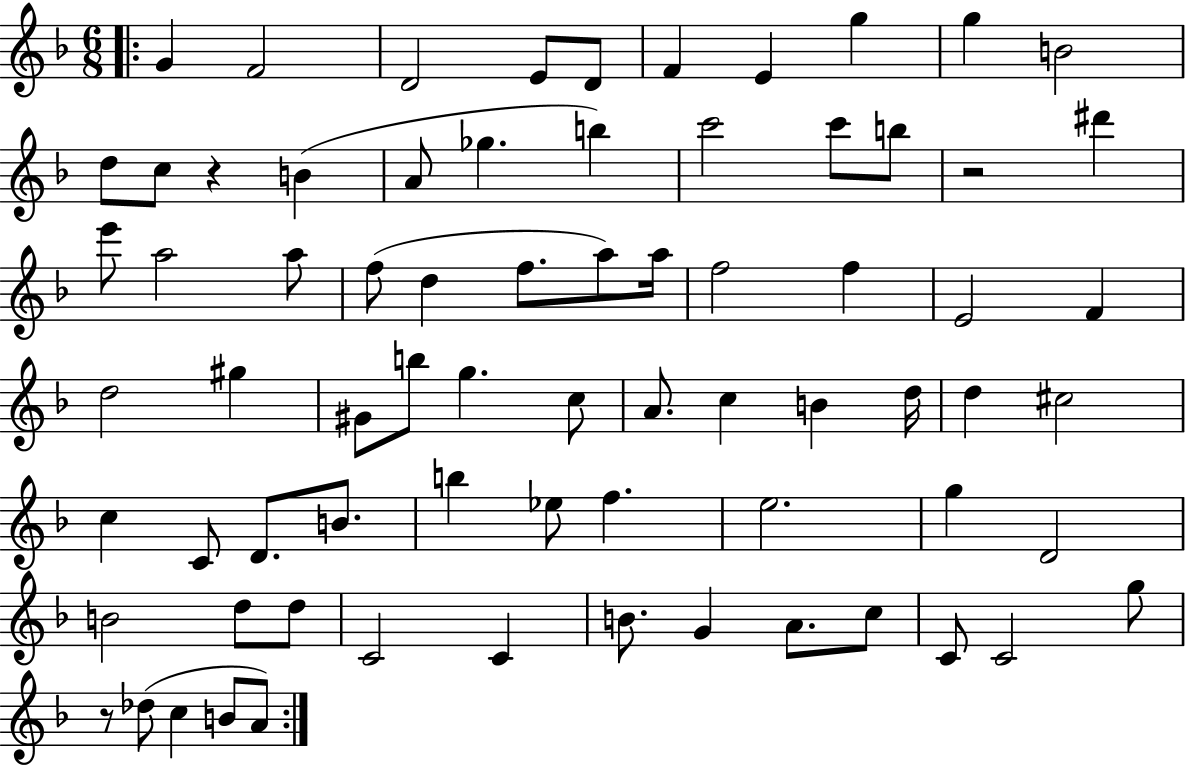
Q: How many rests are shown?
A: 3